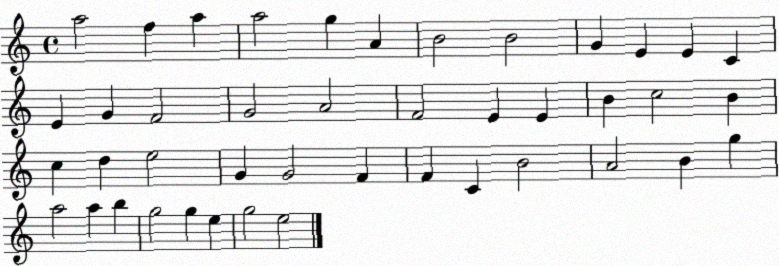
X:1
T:
M:C
L:1/8
K:C
a4 f2 a2 | a4 g2 A2 | B4 B4 | G2 E2 E2 C2 |
E2 G2 F4 | G4 A4 | F4 E2 E2 | B2 c4 B2 |
c2 d2 e4 | G2 G4 F2 | F2 C2 B4 | A4 B2 g2 |
a4 a2 b2 | g4 g2 e2 | g4 e4 |]